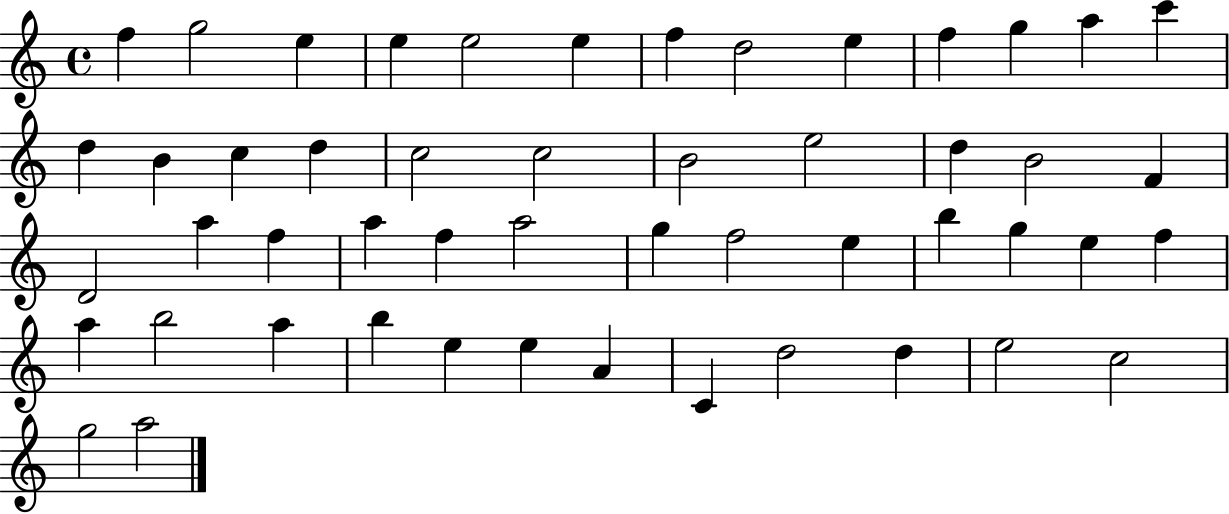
{
  \clef treble
  \time 4/4
  \defaultTimeSignature
  \key c \major
  f''4 g''2 e''4 | e''4 e''2 e''4 | f''4 d''2 e''4 | f''4 g''4 a''4 c'''4 | \break d''4 b'4 c''4 d''4 | c''2 c''2 | b'2 e''2 | d''4 b'2 f'4 | \break d'2 a''4 f''4 | a''4 f''4 a''2 | g''4 f''2 e''4 | b''4 g''4 e''4 f''4 | \break a''4 b''2 a''4 | b''4 e''4 e''4 a'4 | c'4 d''2 d''4 | e''2 c''2 | \break g''2 a''2 | \bar "|."
}